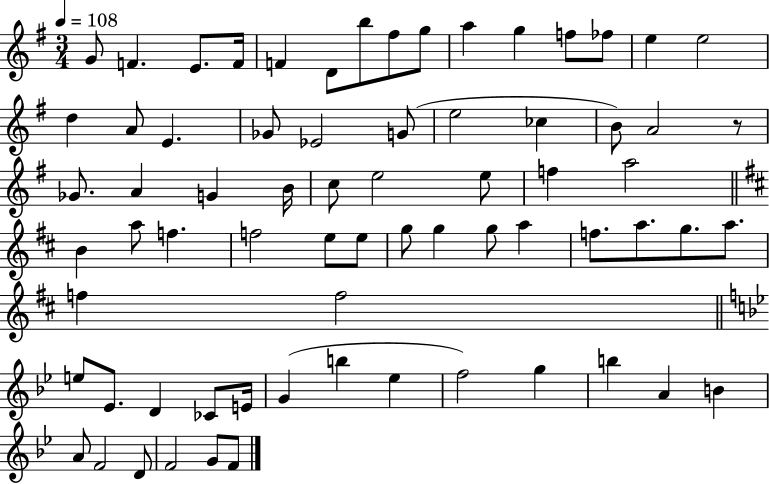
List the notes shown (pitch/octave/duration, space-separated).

G4/e F4/q. E4/e. F4/s F4/q D4/e B5/e F#5/e G5/e A5/q G5/q F5/e Fb5/e E5/q E5/h D5/q A4/e E4/q. Gb4/e Eb4/h G4/e E5/h Cb5/q B4/e A4/h R/e Gb4/e. A4/q G4/q B4/s C5/e E5/h E5/e F5/q A5/h B4/q A5/e F5/q. F5/h E5/e E5/e G5/e G5/q G5/e A5/q F5/e. A5/e. G5/e. A5/e. F5/q F5/h E5/e Eb4/e. D4/q Cb4/e E4/s G4/q B5/q Eb5/q F5/h G5/q B5/q A4/q B4/q A4/e F4/h D4/e F4/h G4/e F4/e